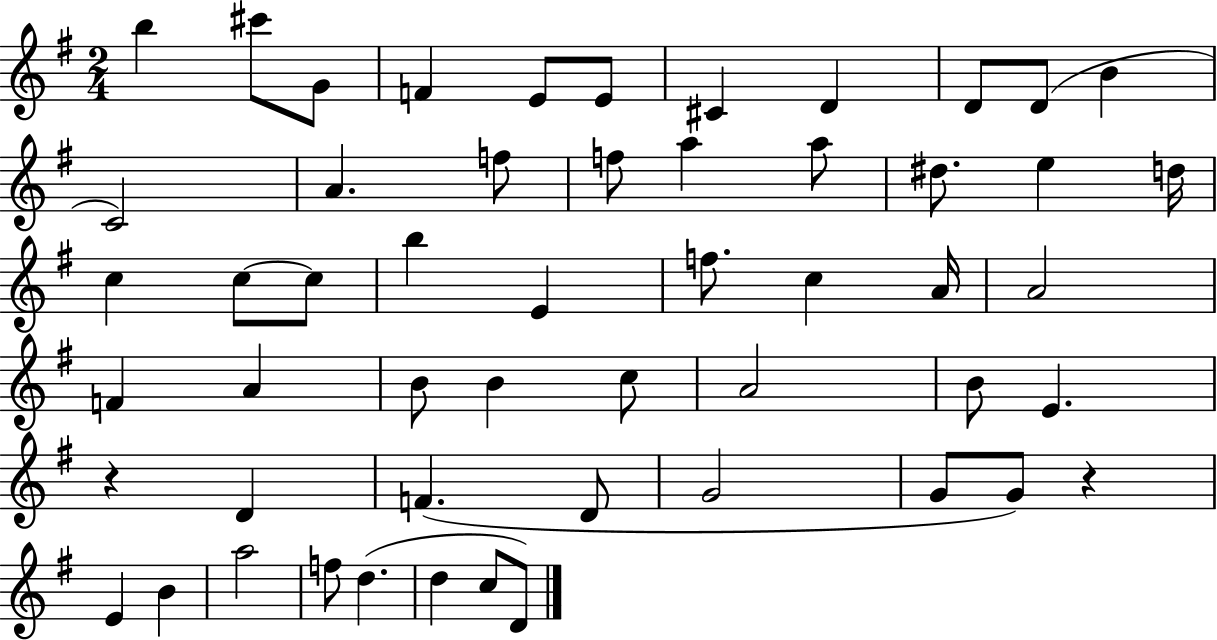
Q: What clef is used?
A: treble